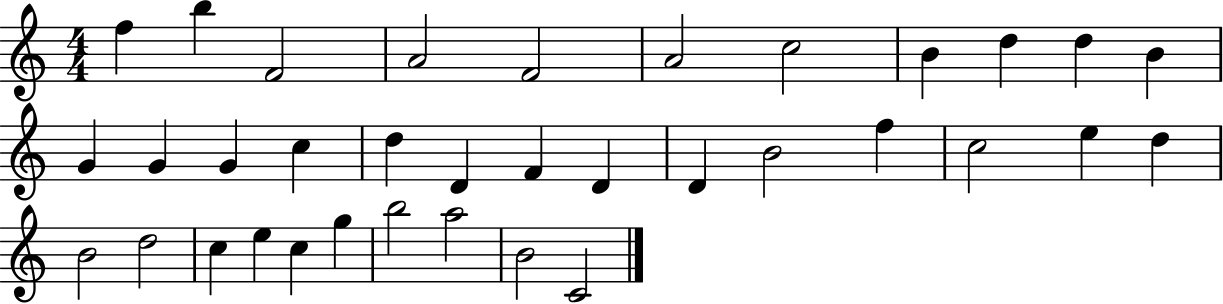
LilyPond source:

{
  \clef treble
  \numericTimeSignature
  \time 4/4
  \key c \major
  f''4 b''4 f'2 | a'2 f'2 | a'2 c''2 | b'4 d''4 d''4 b'4 | \break g'4 g'4 g'4 c''4 | d''4 d'4 f'4 d'4 | d'4 b'2 f''4 | c''2 e''4 d''4 | \break b'2 d''2 | c''4 e''4 c''4 g''4 | b''2 a''2 | b'2 c'2 | \break \bar "|."
}